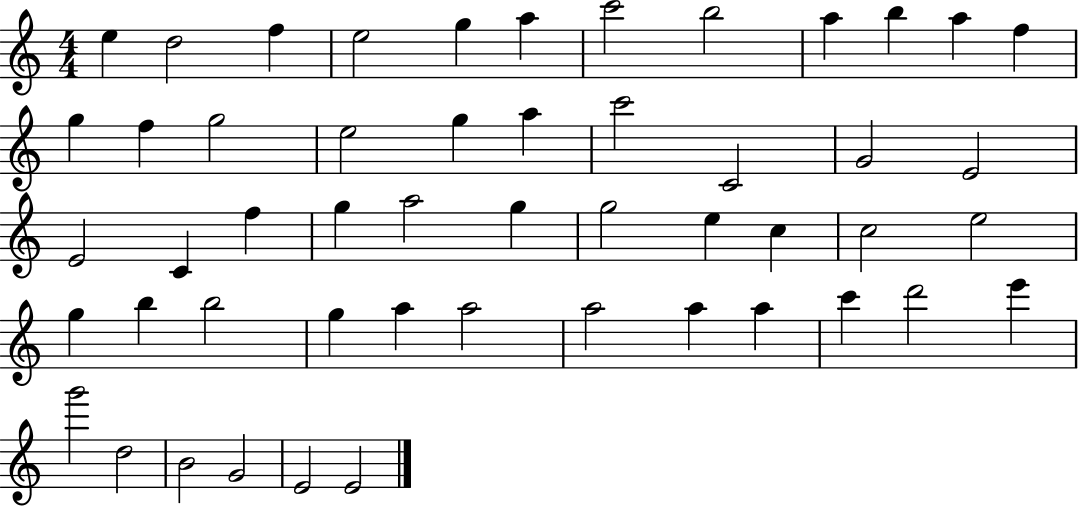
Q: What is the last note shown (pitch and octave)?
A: E4